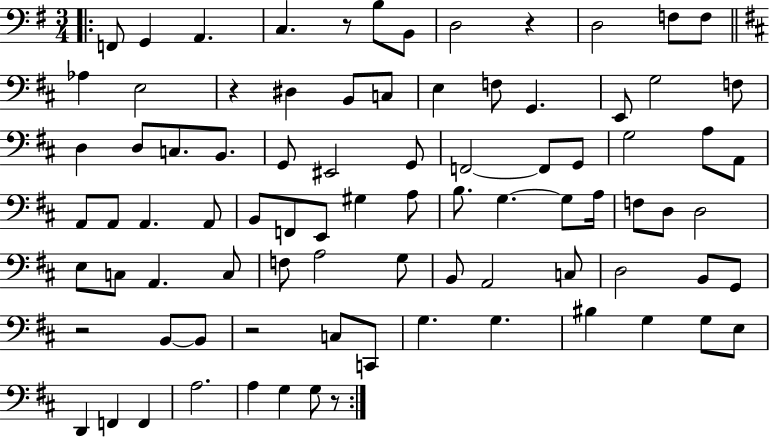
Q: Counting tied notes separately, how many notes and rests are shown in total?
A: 86